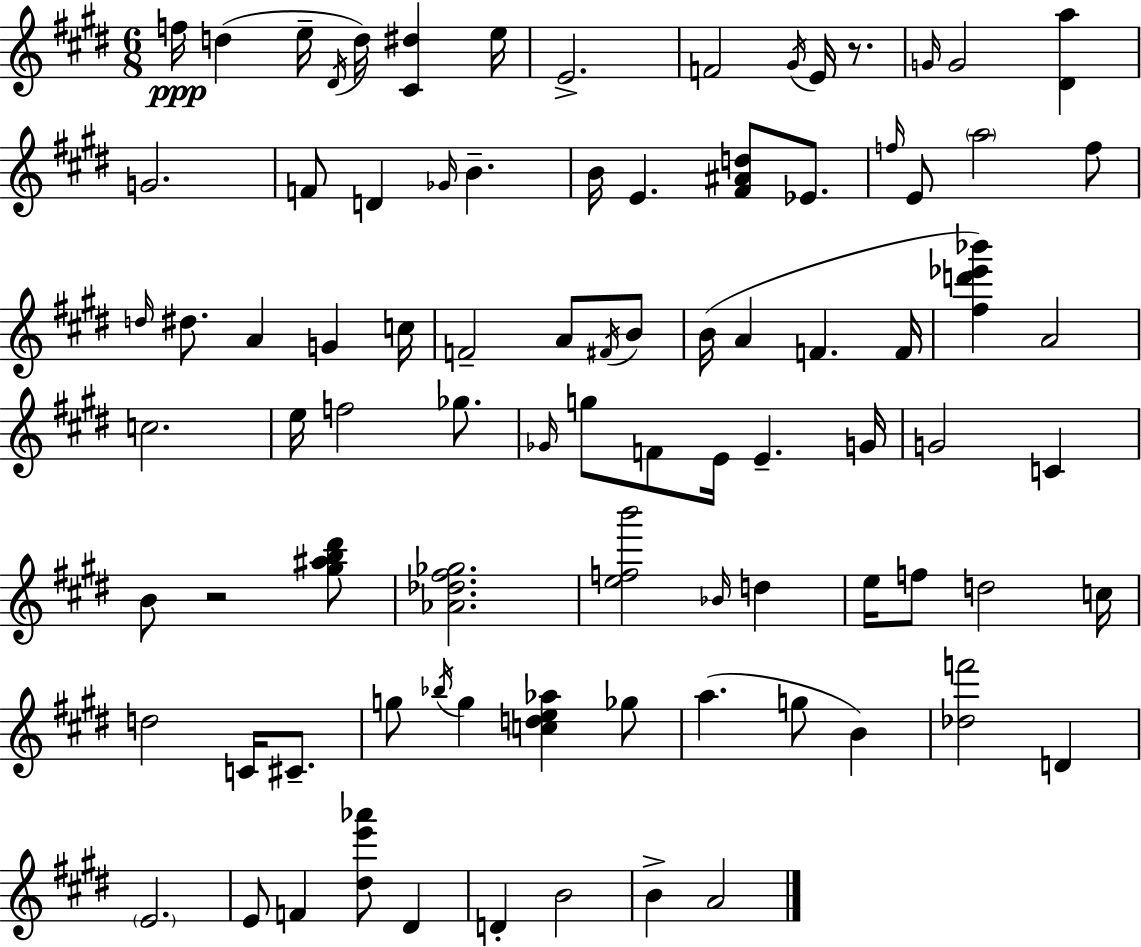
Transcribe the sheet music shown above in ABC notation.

X:1
T:
M:6/8
L:1/8
K:E
!ppp!=f/2 (=d2 !tenuto!e/2 {/^D/2} =d/2) [C^d]2 e/2 | !accent!E6 | =F4 {/G/2} E/2 z3/2 | {=G/2} =G4 [Da]2 |
=G6 | =F =D2 {_G/2} !tenuto!B3 | B/2 E3 [F^A=d] _E3/2 | {=f/2} E a4 =f |
{=d/2} ^d3/2 A2 =G2 =c/2 | !tenuto!=F4 A {/^F/2} B | (B/2 A2 =F3 =F/2 | [f=d'_e'_b']2) A4 |
=c6 | e/2 =f4 _g3/2 | {_G/2} =g =F E/2 !tenuto!E3 =G/2 | =G4 =C2 |
B z4 [g^abd'] | [_A_df_g]6 | [e=fb']4 {_B/2} =d2 | e/2 =f =d4 =c/2 |
=d4 =C/2 !tenuto!^C3/2 | =g {/_b/2} =g2 [=c=de_a]2 _g | (a3 =g B2) | [_d=f']4 =D2 |
E6 | E =F2 [de'_a'] D2 | .=D2 B4 | !accent!B2 A4 |]